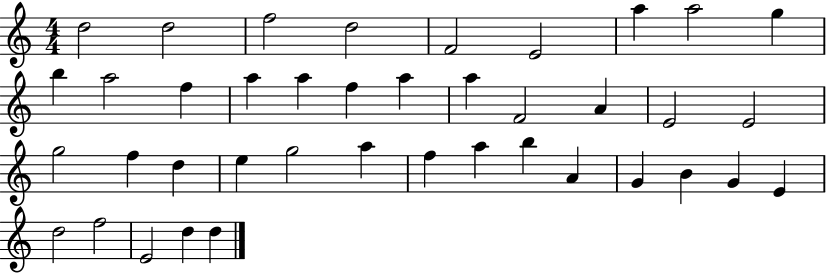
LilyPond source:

{
  \clef treble
  \numericTimeSignature
  \time 4/4
  \key c \major
  d''2 d''2 | f''2 d''2 | f'2 e'2 | a''4 a''2 g''4 | \break b''4 a''2 f''4 | a''4 a''4 f''4 a''4 | a''4 f'2 a'4 | e'2 e'2 | \break g''2 f''4 d''4 | e''4 g''2 a''4 | f''4 a''4 b''4 a'4 | g'4 b'4 g'4 e'4 | \break d''2 f''2 | e'2 d''4 d''4 | \bar "|."
}